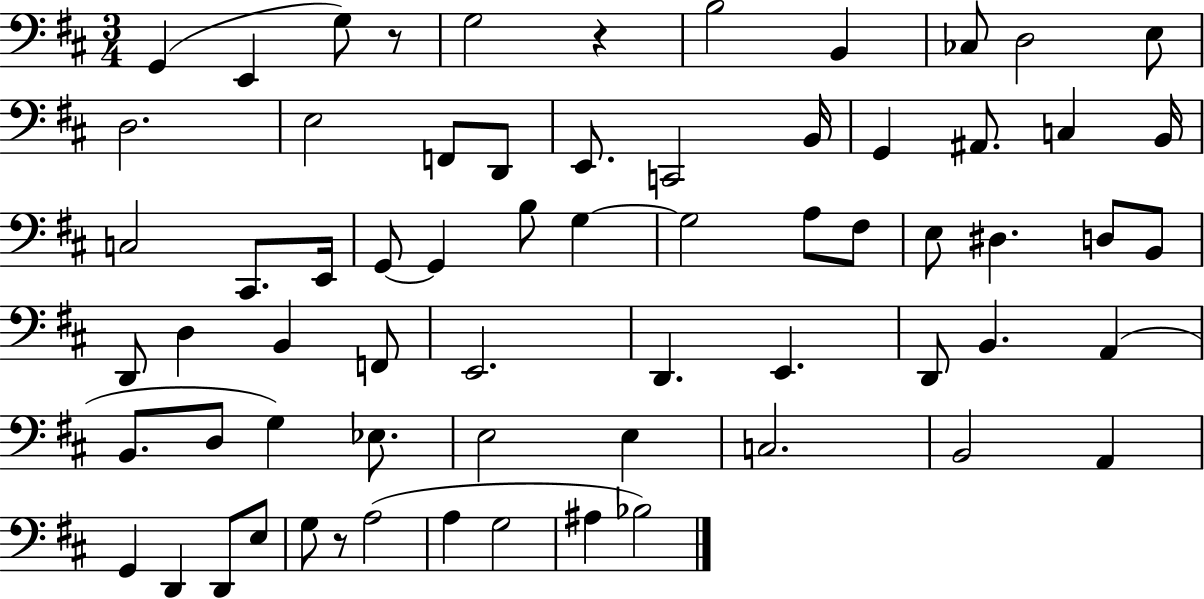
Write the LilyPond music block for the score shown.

{
  \clef bass
  \numericTimeSignature
  \time 3/4
  \key d \major
  g,4( e,4 g8) r8 | g2 r4 | b2 b,4 | ces8 d2 e8 | \break d2. | e2 f,8 d,8 | e,8. c,2 b,16 | g,4 ais,8. c4 b,16 | \break c2 cis,8. e,16 | g,8~ g,4 b8 g4~ | g2 a8 fis8 | e8 dis4. d8 b,8 | \break d,8 d4 b,4 f,8 | e,2. | d,4. e,4. | d,8 b,4. a,4( | \break b,8. d8 g4) ees8. | e2 e4 | c2. | b,2 a,4 | \break g,4 d,4 d,8 e8 | g8 r8 a2( | a4 g2 | ais4 bes2) | \break \bar "|."
}